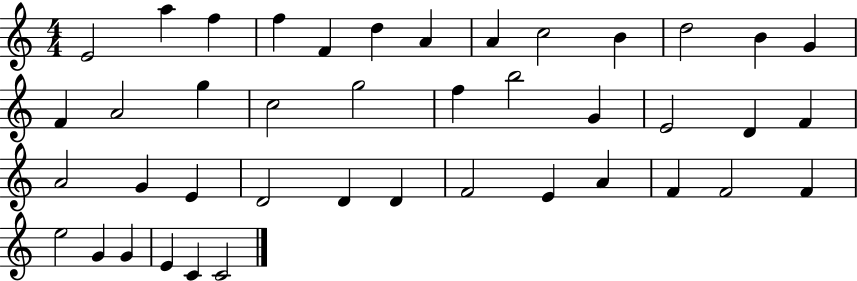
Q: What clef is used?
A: treble